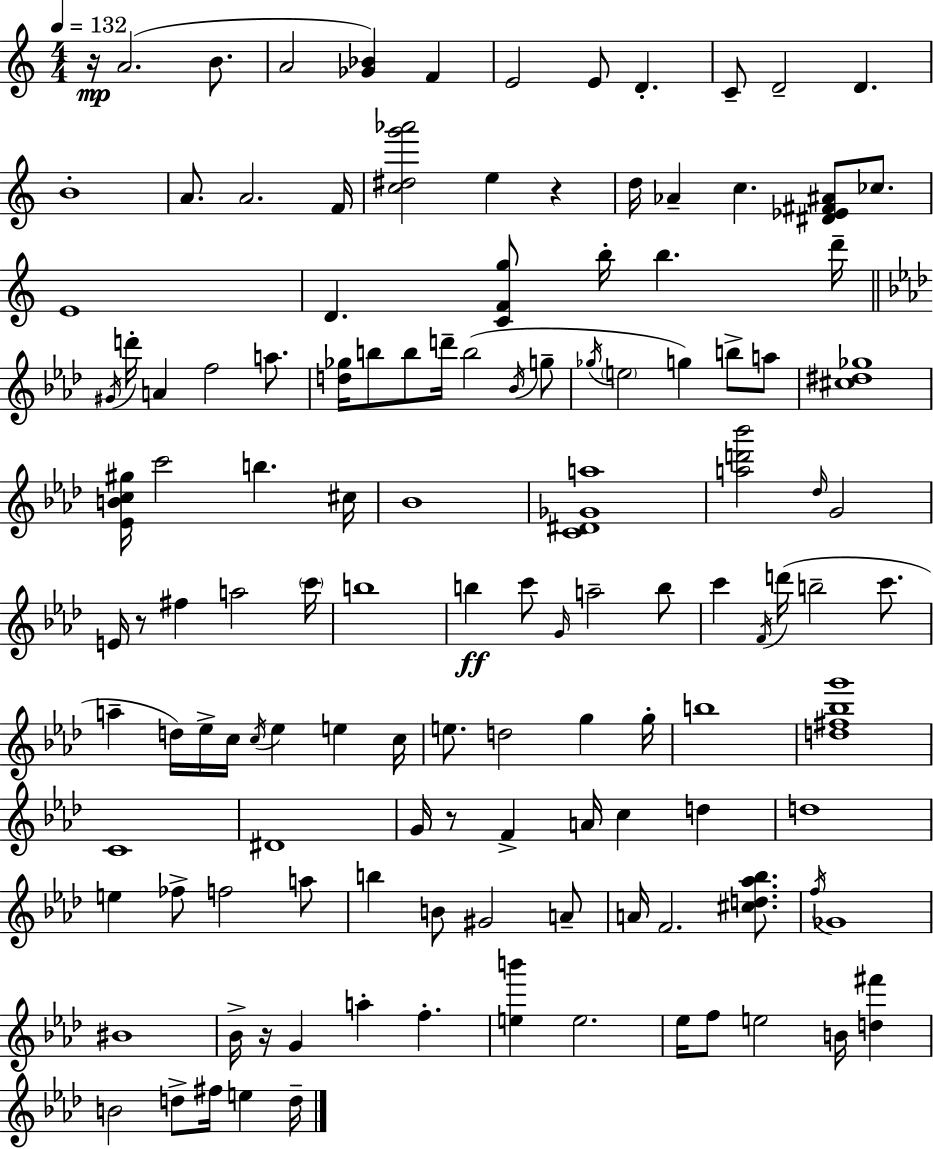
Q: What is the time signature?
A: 4/4